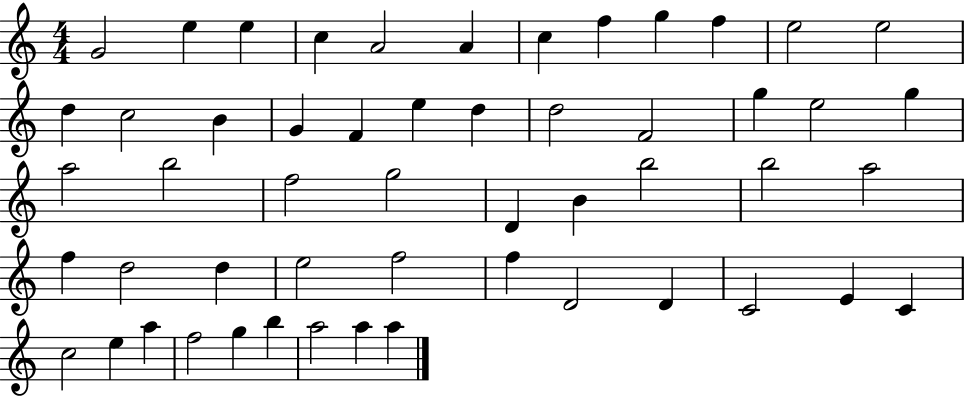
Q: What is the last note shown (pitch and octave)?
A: A5